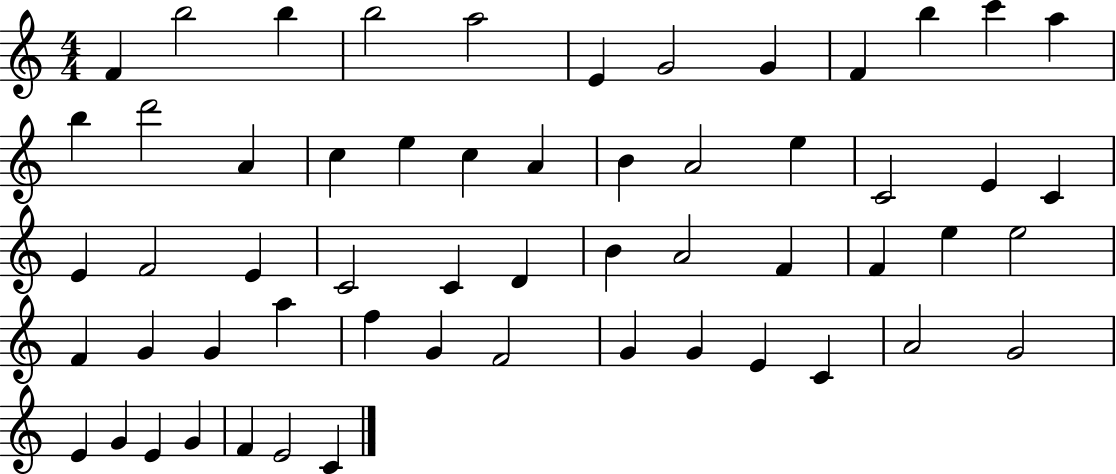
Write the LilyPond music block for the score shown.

{
  \clef treble
  \numericTimeSignature
  \time 4/4
  \key c \major
  f'4 b''2 b''4 | b''2 a''2 | e'4 g'2 g'4 | f'4 b''4 c'''4 a''4 | \break b''4 d'''2 a'4 | c''4 e''4 c''4 a'4 | b'4 a'2 e''4 | c'2 e'4 c'4 | \break e'4 f'2 e'4 | c'2 c'4 d'4 | b'4 a'2 f'4 | f'4 e''4 e''2 | \break f'4 g'4 g'4 a''4 | f''4 g'4 f'2 | g'4 g'4 e'4 c'4 | a'2 g'2 | \break e'4 g'4 e'4 g'4 | f'4 e'2 c'4 | \bar "|."
}